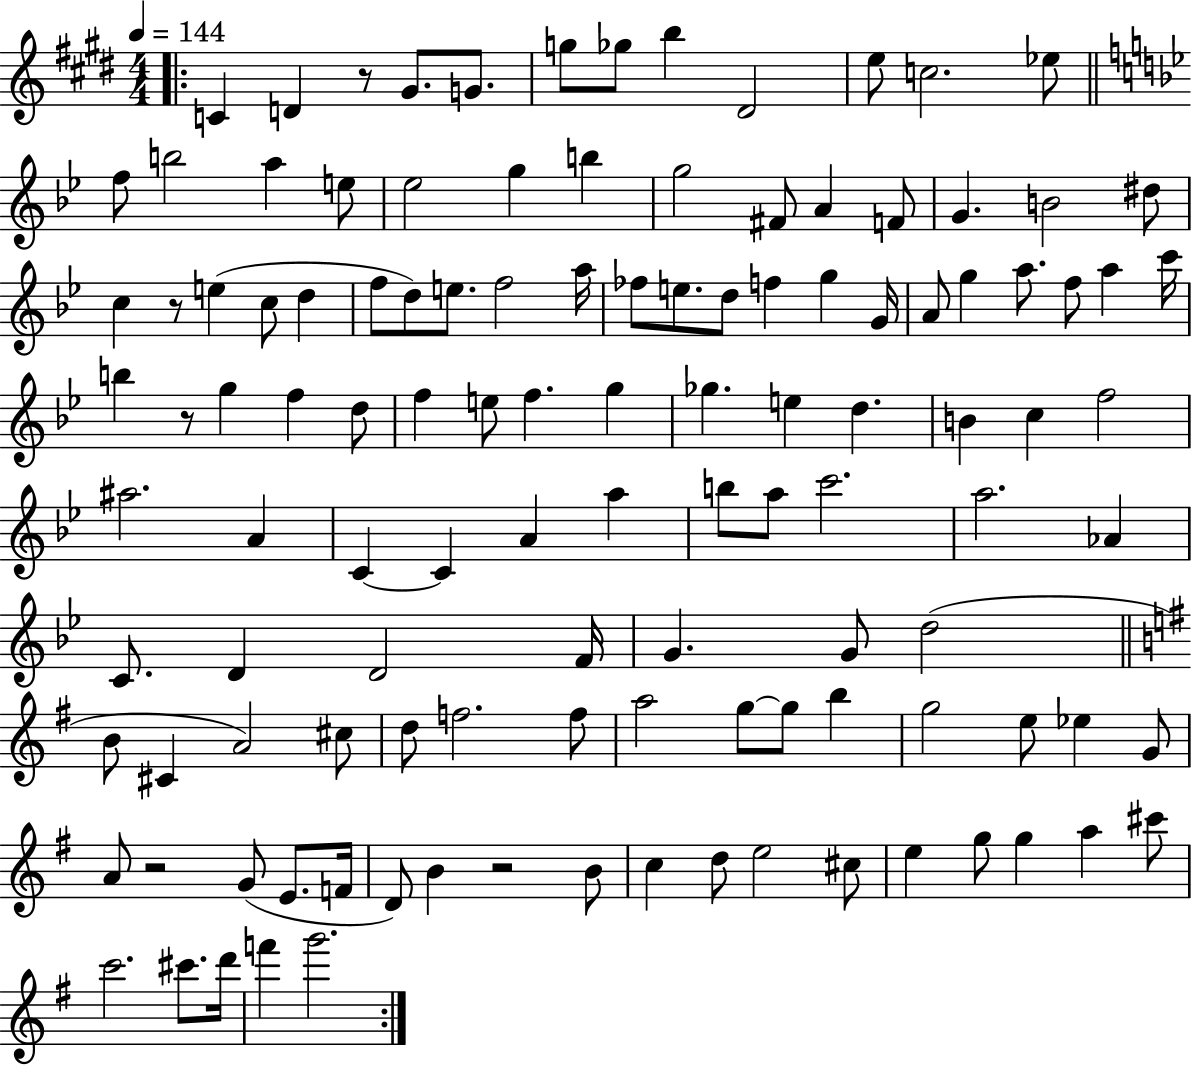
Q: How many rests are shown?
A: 5